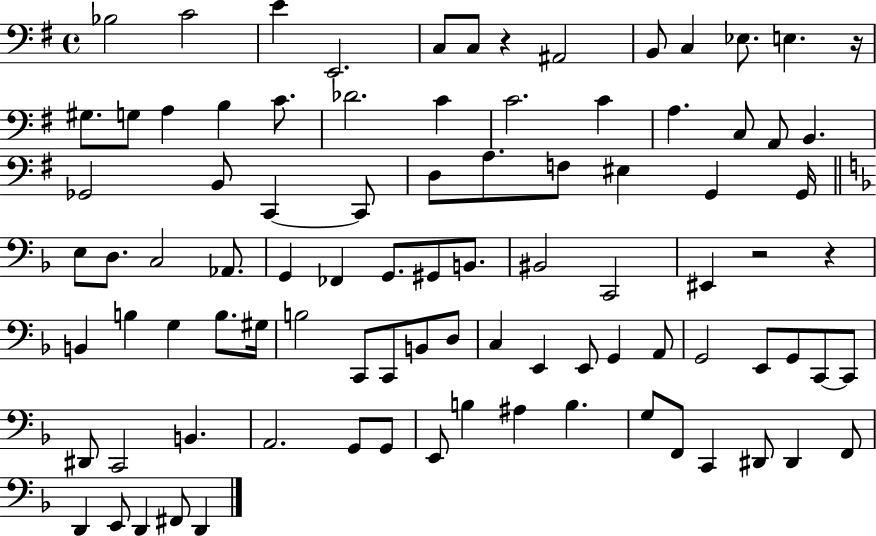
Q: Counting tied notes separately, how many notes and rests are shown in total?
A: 91